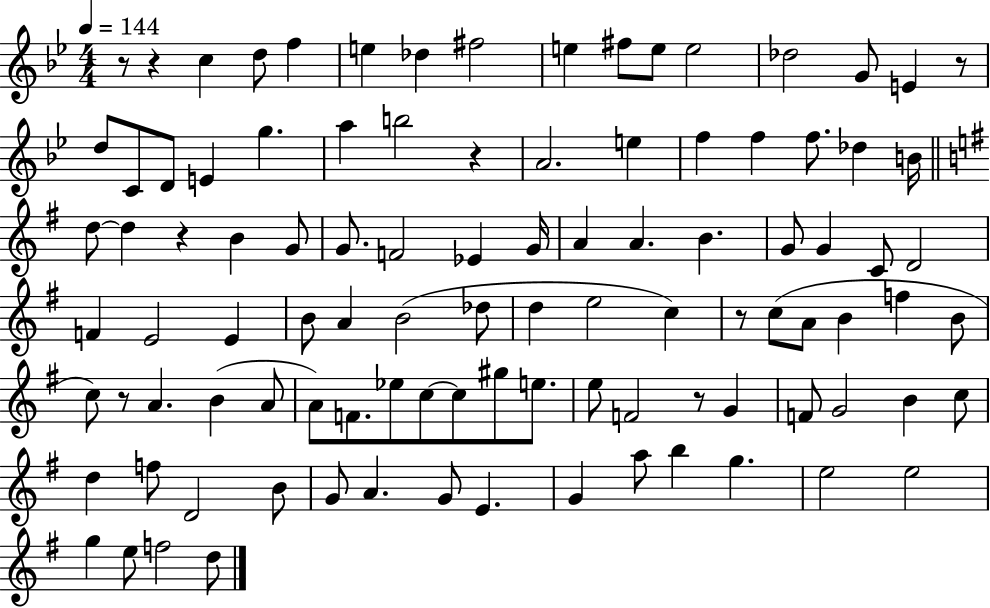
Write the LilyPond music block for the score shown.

{
  \clef treble
  \numericTimeSignature
  \time 4/4
  \key bes \major
  \tempo 4 = 144
  r8 r4 c''4 d''8 f''4 | e''4 des''4 fis''2 | e''4 fis''8 e''8 e''2 | des''2 g'8 e'4 r8 | \break d''8 c'8 d'8 e'4 g''4. | a''4 b''2 r4 | a'2. e''4 | f''4 f''4 f''8. des''4 b'16 | \break \bar "||" \break \key g \major d''8~ d''4 r4 b'4 g'8 | g'8. f'2 ees'4 g'16 | a'4 a'4. b'4. | g'8 g'4 c'8 d'2 | \break f'4 e'2 e'4 | b'8 a'4 b'2( des''8 | d''4 e''2 c''4) | r8 c''8( a'8 b'4 f''4 b'8 | \break c''8) r8 a'4. b'4( a'8 | a'8) f'8. ees''8 c''8~ c''8 gis''8 e''8. | e''8 f'2 r8 g'4 | f'8 g'2 b'4 c''8 | \break d''4 f''8 d'2 b'8 | g'8 a'4. g'8 e'4. | g'4 a''8 b''4 g''4. | e''2 e''2 | \break g''4 e''8 f''2 d''8 | \bar "|."
}